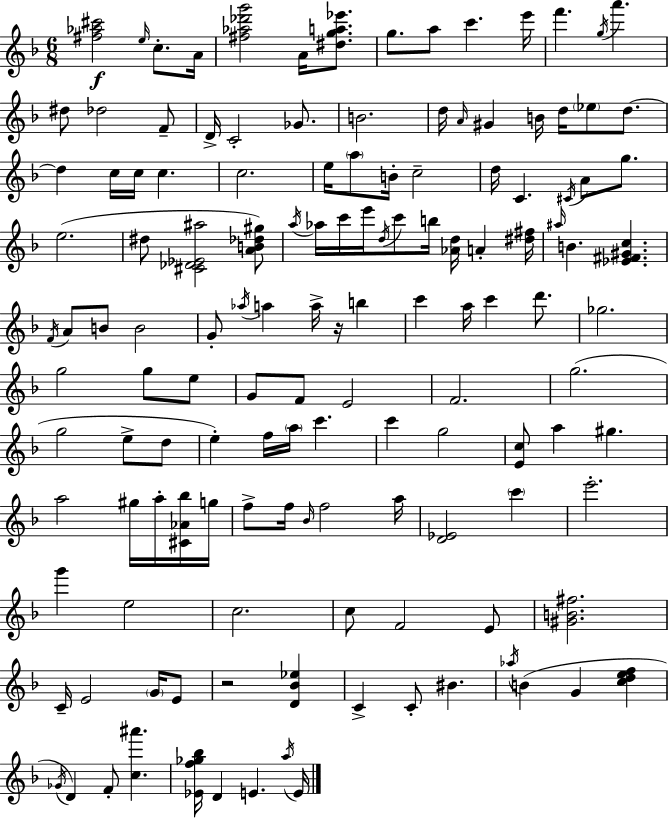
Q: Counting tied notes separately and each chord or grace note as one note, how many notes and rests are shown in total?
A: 136